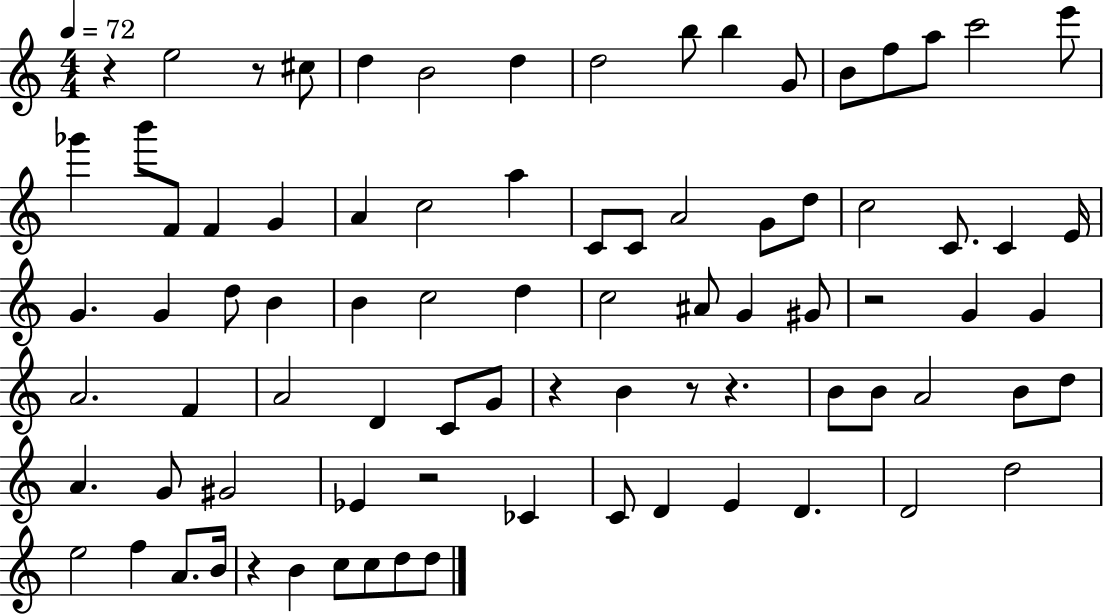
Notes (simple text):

R/q E5/h R/e C#5/e D5/q B4/h D5/q D5/h B5/e B5/q G4/e B4/e F5/e A5/e C6/h E6/e Gb6/q B6/e F4/e F4/q G4/q A4/q C5/h A5/q C4/e C4/e A4/h G4/e D5/e C5/h C4/e. C4/q E4/s G4/q. G4/q D5/e B4/q B4/q C5/h D5/q C5/h A#4/e G4/q G#4/e R/h G4/q G4/q A4/h. F4/q A4/h D4/q C4/e G4/e R/q B4/q R/e R/q. B4/e B4/e A4/h B4/e D5/e A4/q. G4/e G#4/h Eb4/q R/h Cb4/q C4/e D4/q E4/q D4/q. D4/h D5/h E5/h F5/q A4/e. B4/s R/q B4/q C5/e C5/e D5/e D5/e